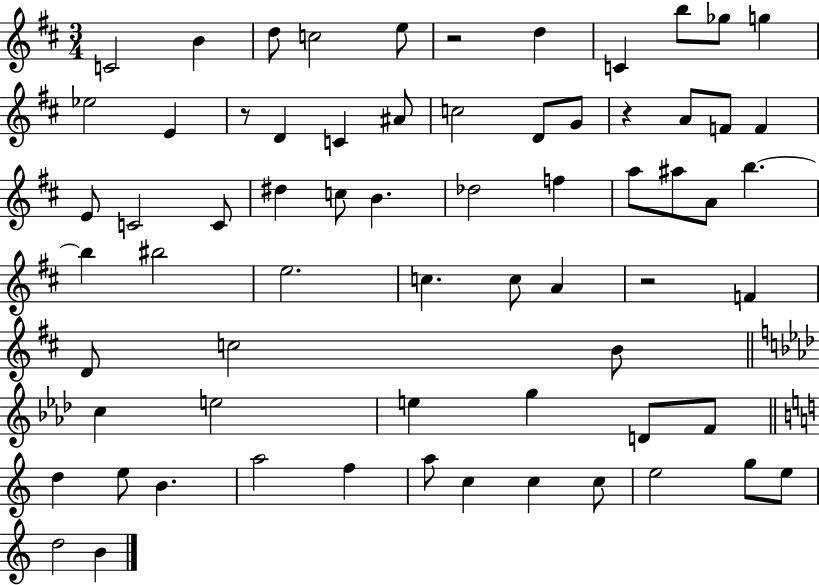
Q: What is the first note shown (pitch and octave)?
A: C4